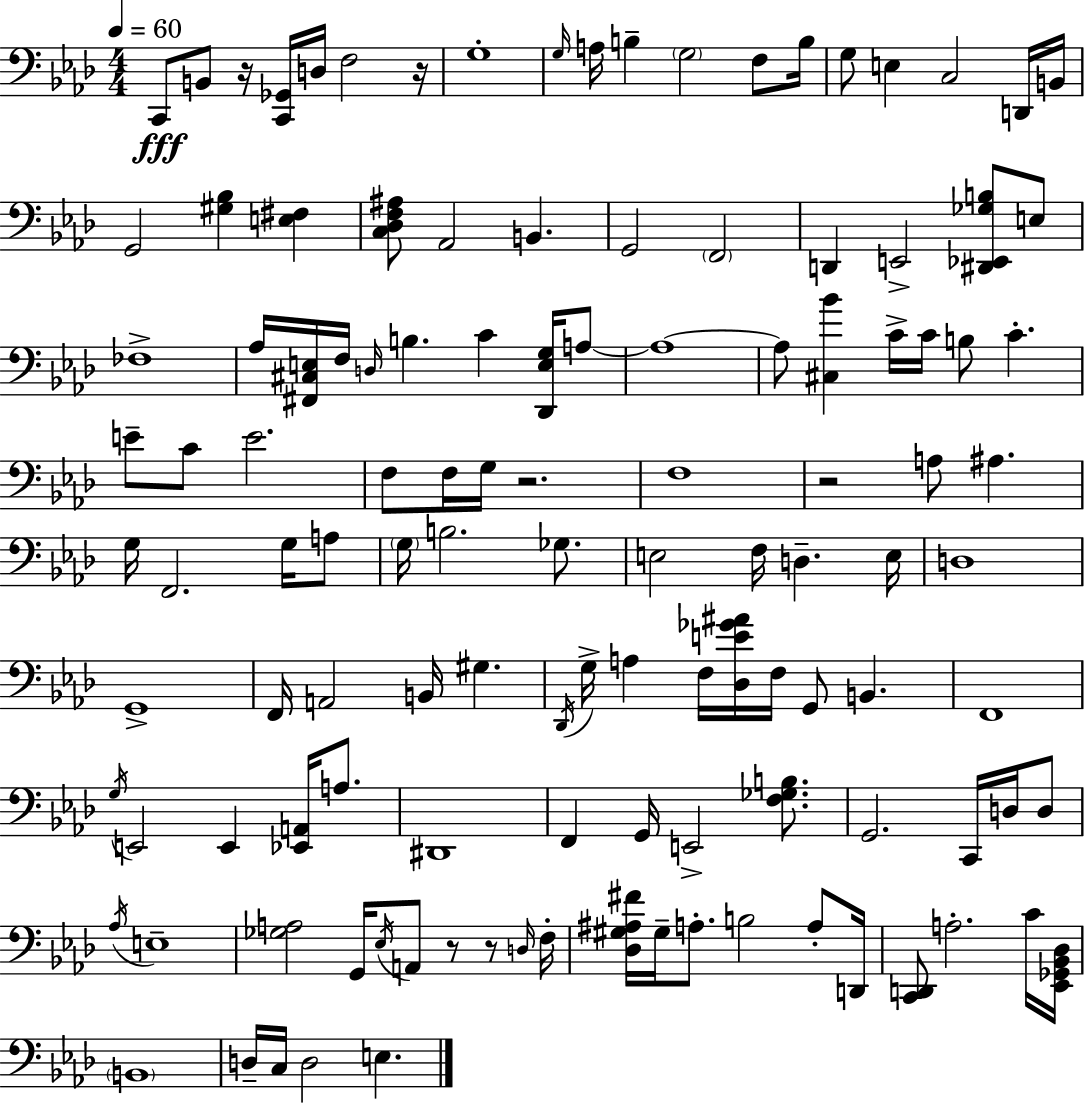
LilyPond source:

{
  \clef bass
  \numericTimeSignature
  \time 4/4
  \key aes \major
  \tempo 4 = 60
  c,8\fff b,8 r16 <c, ges,>16 d16 f2 r16 | g1-. | \grace { g16 } a16 b4-- \parenthesize g2 f8 b16 | g8 e4 c2 d,16 b,16 | \break g,2 <gis bes>4 <e fis>4 | <c des f ais>8 aes,2 b,4. | g,2 \parenthesize f,2 | d,4 e,2-> <dis, ees, ges b>8 e8 | \break fes1-> | aes16 <fis, cis e>16 f16 \grace { d16 } b4. c'4 <des, e g>16 a8~ | a1~ | a8 <cis bes'>4 c'16-> c'16 b8 c'4.-. | \break e'8-- c'8 e'2. | f8 f16 g16 r2. | f1 | r2 a8 ais4. | \break g16 f,2. g16 a8 | \parenthesize g16 b2. ges8. | e2 f16 d4.-- e16 | d1 | \break g,1-> | f,16 a,2 b,16 gis4. | \acciaccatura { des,16 } g16-> a4 f16 <des e' ges' ais'>16 f16 g,8 b,4. | f,1 | \break \acciaccatura { g16 } e,2 e,4 <ees, a,>16 a8. | dis,1 | f,4 g,16 e,2-> <f ges b>8. | g,2. c,16 d16 d8 | \break \acciaccatura { aes16 } e1-- | <ges a>2 g,16 \acciaccatura { ees16 } a,8 r8 r8 \grace { d16 } f16-. | <des gis ais fis'>16 gis16-- a8.-. b2 a8-. d,16 | <c, d,>8 a2.-. c'16 <ees, ges, bes, des>16 | \break \parenthesize b,1 | d16-- c16 d2 e4. | \bar "|."
}